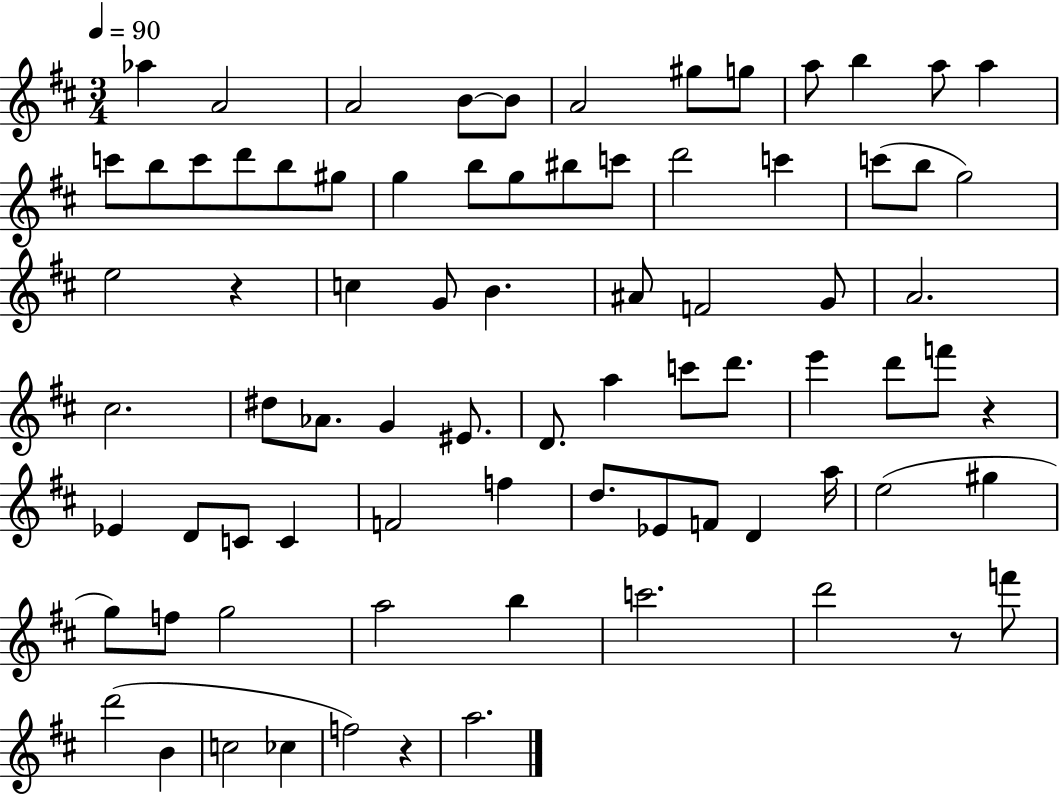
Ab5/q A4/h A4/h B4/e B4/e A4/h G#5/e G5/e A5/e B5/q A5/e A5/q C6/e B5/e C6/e D6/e B5/e G#5/e G5/q B5/e G5/e B#5/e C6/e D6/h C6/q C6/e B5/e G5/h E5/h R/q C5/q G4/e B4/q. A#4/e F4/h G4/e A4/h. C#5/h. D#5/e Ab4/e. G4/q E#4/e. D4/e. A5/q C6/e D6/e. E6/q D6/e F6/e R/q Eb4/q D4/e C4/e C4/q F4/h F5/q D5/e. Eb4/e F4/e D4/q A5/s E5/h G#5/q G5/e F5/e G5/h A5/h B5/q C6/h. D6/h R/e F6/e D6/h B4/q C5/h Cb5/q F5/h R/q A5/h.